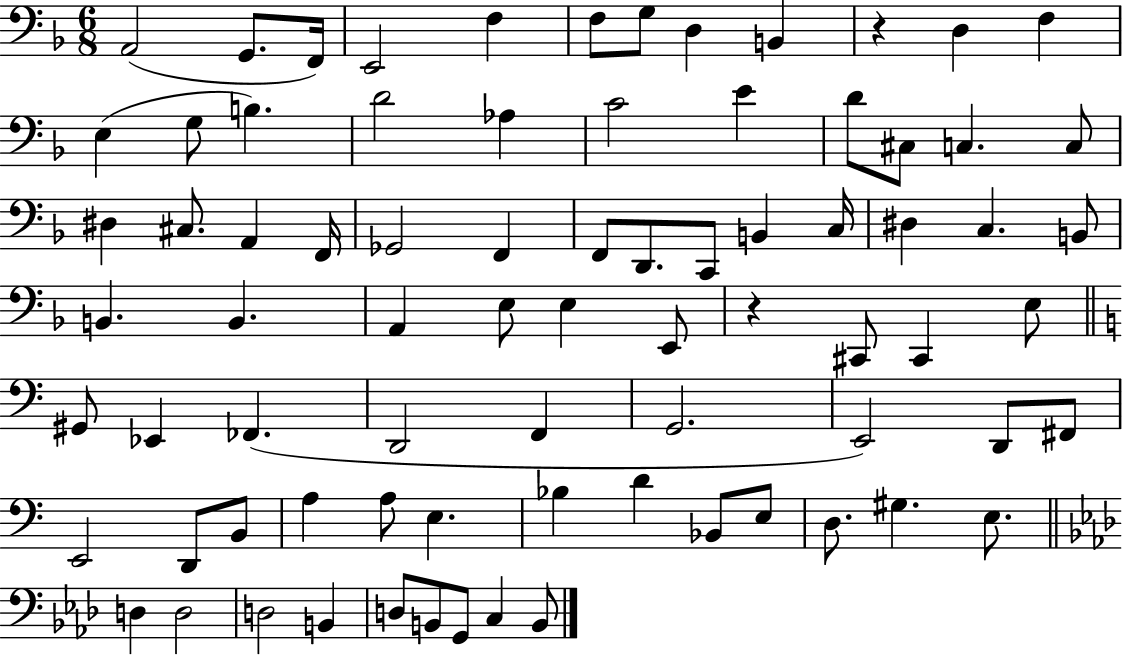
{
  \clef bass
  \numericTimeSignature
  \time 6/8
  \key f \major
  a,2( g,8. f,16) | e,2 f4 | f8 g8 d4 b,4 | r4 d4 f4 | \break e4( g8 b4.) | d'2 aes4 | c'2 e'4 | d'8 cis8 c4. c8 | \break dis4 cis8. a,4 f,16 | ges,2 f,4 | f,8 d,8. c,8 b,4 c16 | dis4 c4. b,8 | \break b,4. b,4. | a,4 e8 e4 e,8 | r4 cis,8 cis,4 e8 | \bar "||" \break \key c \major gis,8 ees,4 fes,4.( | d,2 f,4 | g,2. | e,2) d,8 fis,8 | \break e,2 d,8 b,8 | a4 a8 e4. | bes4 d'4 bes,8 e8 | d8. gis4. e8. | \break \bar "||" \break \key aes \major d4 d2 | d2 b,4 | d8 b,8 g,8 c4 b,8 | \bar "|."
}